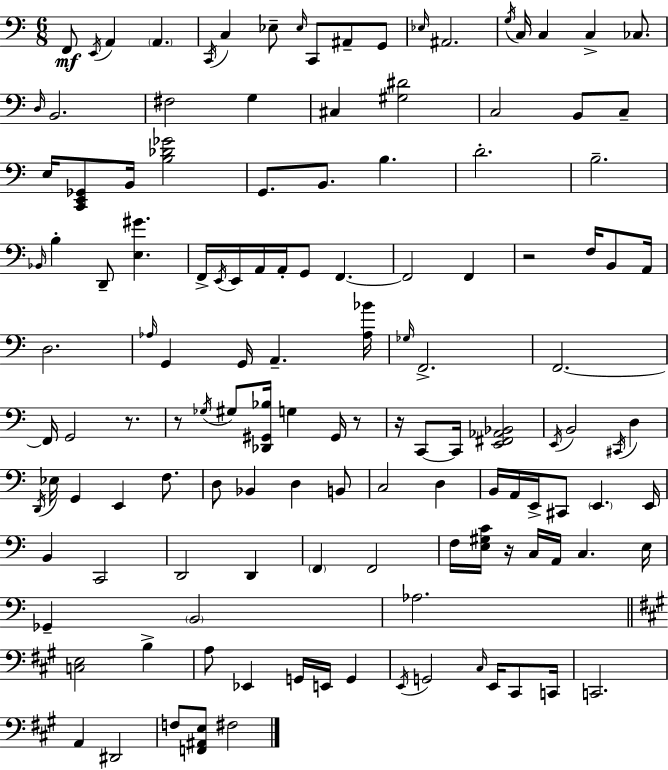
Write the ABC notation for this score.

X:1
T:
M:6/8
L:1/8
K:C clef=bass
!mf!F,, {/E,,/2} A,,2 A,,3 | {/C,,/2} C,2 !tenuto!_E, {_E,/2} C,, !tenuto!^A,, G,, | {_E,/2} ^A,,6 | {/G,/2} C,/2 C,2 !accent!C,2 _C,3/2 |
{D,/2} B,,6 | ^F,4 G,2 | ^C,2 [^G,^D]4 | C,4 B,, !tenuto!C, |
E,/2 [C,,E,,_G,,] B,,/2 [B,_D_G]4 | G,,3/2 B,,3/2 B,3 | .D6 | !tenuto!B,6 |
{_B,,/2} .=B,2 !tenuto!D,, [E,^G]3 | !accent!F,,/2 {/E,,/2} E,,/2 A,,/2 .A,,/2 G,, F,,3- | F,,4 F,,2 | z4 F,/2 B,, A,,/2 |
D,6 | {_A,/2} G,,2 G,,/2 !tenuto!=A,,3 [_A,_B]/2 | {_G,/2} !accent!F,,6 | F,,6- |
F,,/2 G,,4 z3/2 | z {/_G,/2} ^G, [_D,,^G,,_B,]/2 =G,2 ^G,,/2 z | z/2 C,,- C,,/2 [E,,^F,,_A,,_B,,]4 | {/E,,/2} B,,4 {/^C,,/2} D,2 |
{/D,,/2} _E,/2 G,,2 =E,,2 F,3/2 | D, _B,,2 D,2 =B,, | C,4 D,2 | B,,/2 A,,/2 !accent!E,,/2 ^C,, E,,3 E,,/2 |
B,,2 C,,4 | D,,4 D,,2 | F,,2 F,,4 | F,/2 [E,^G,C]/2 z/2 C,/2 A,,/2 C,3 E,/2 |
!tenuto!_G,,2 B,,4 | _A,6 ||
K:A clef=bass
[=C,E,]4 !accent!B,2 | A, _E,,2 =G,,/2 =E,,/2 =G,,2 | {/E,,/2} =G,,4 {C,/2} E,,/2 C,, =C,,/2 | =C,,6 |
A,,2 ^D,,4 | =F, [=F,,^A,,E,] ^F,4 |]